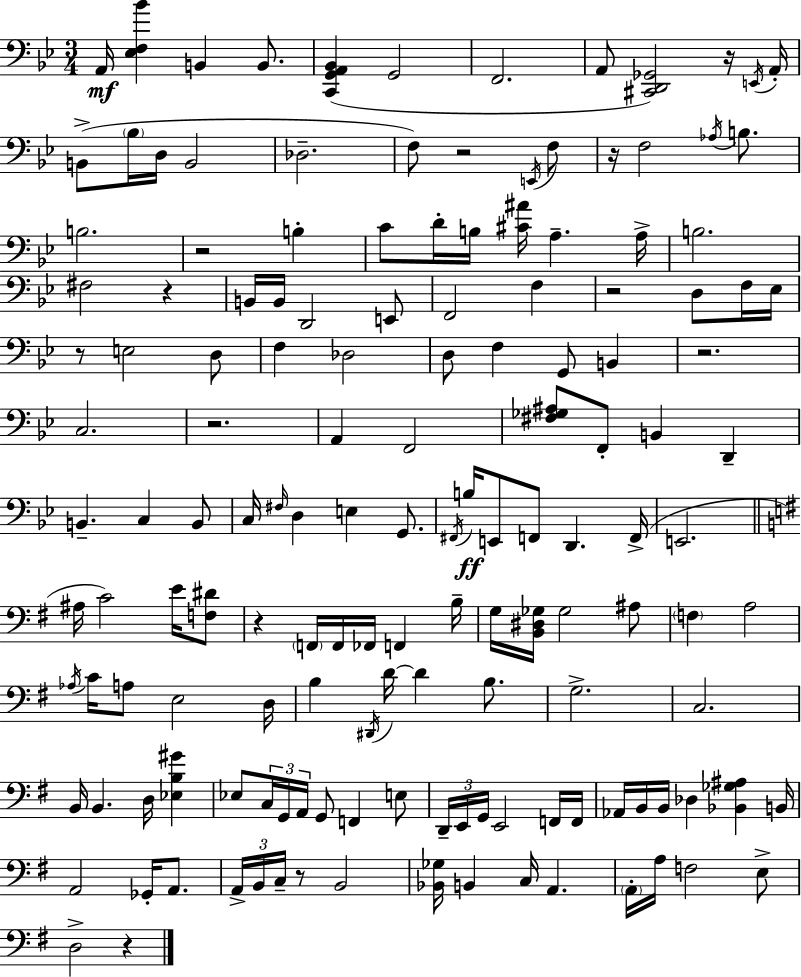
X:1
T:
M:3/4
L:1/8
K:Bb clef=bass
!mf!A,,/2 [E,F,B]2 =B,,2 =B,,3/2 | ([C,,G,,A,,B,,]2 G,,4 | F,,6 | A,, [^C,,D,,_G,,]4) z/2 {/=E,,/2} .A,,/2 |
(!accent!=B,, _B,/2 D,/2 =B,,4 | !tenuto!_D,6 | F,) z4 {/=E,,/2} F, | z/2 F,4 {/_A,/2} =B,3/2 |
=B,6 | z4 .=B,2 | C .D/2 =B,/2 [^C^A]/2 !tenuto!=A,3 !accent!=A,/2 | =B,6 |
^F,4 z2 | =B,,/2 =B,,/2 D,,4 =E,, | F,,4 F,2 | z4 D, F,/2 E,/2 |
z =E,4 D, | F,2 _D,4 | D, F,2 G,, =B,,2 | z6 |
C,6 | z6 | A,,2 F,,4 | [^F,_G,^A,] .=F,, =B,,2 !tenuto!D,,2 |
!tenuto!=B,,3 C,2 =B,, | C,/2 {^F,/2} D,2 =E,2 G,,3/2 | {/^F,,/2} !ff!=B,/2 =E,, =F,, D,,3 (!accent!=F,,/2 | =E,,6 ||
K:Em clef=bass
^A,/2 C4) E/2 [=F,^D] | z2 =F,,/2 =F,,/2 _F,,/2 =F,,2 !tenuto!B,/2 | G,/2 [B,,^D,_G,]/2 _G,4 ^A, | =F,2 A,4 |
{/_A,/2} C/2 =A, E,4 D,/2 | B,2 {/^D,,/2} =D/2- =D2 B,3/2 | !accent!G,6 | C,6 |
B,,/2 B,,3 D,/2 [_E,B,^G]2 | _E, (3C,/2 G,,/2 A,,/2 G,, =F,,2 =E, | (3!tenuto!D,,/2 E,,/2 G,,/2 E,,4 =F,,/2 =F,,/2 | _A,,/2 B,,/2 B,,/2 _D,2 [_B,,_G,^A,]2 =B,,/2 |
A,,4 ._G,,/2 A,,3/2 | (3!accent!A,,/2 B,,/2 !tenuto!C,/2 z B,,4 | [_B,,_G,]/2 =B,,2 C,/2 A,,3 | .A,,/2 A,/2 =F,4 !accent!E, |
!accent!D,4 z2 |]